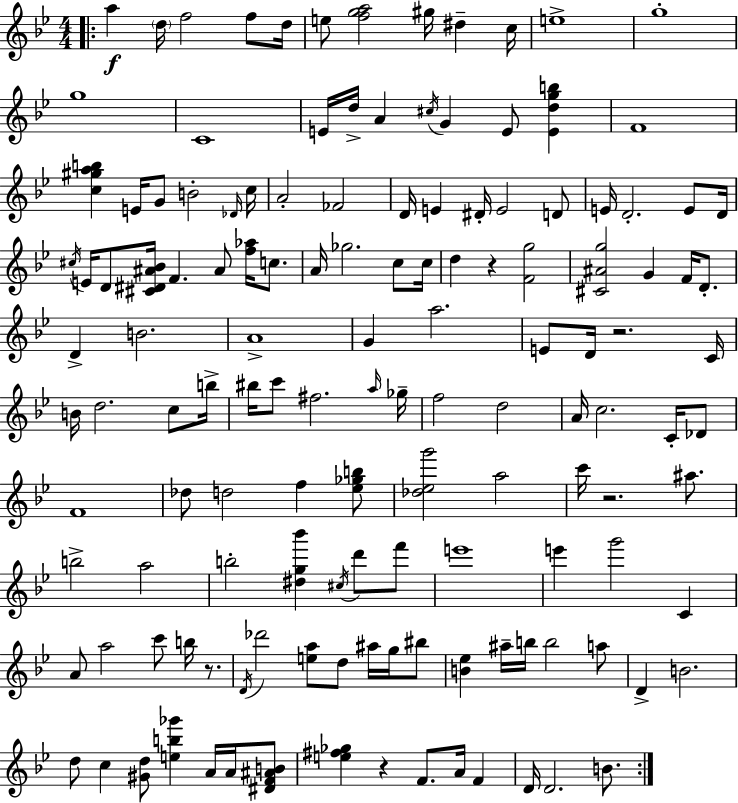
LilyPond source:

{
  \clef treble
  \numericTimeSignature
  \time 4/4
  \key bes \major
  \repeat volta 2 { \bar ".|:" a''4\f \parenthesize d''16 f''2 f''8 d''16 | e''8 <f'' g'' a''>2 gis''16 dis''4-- c''16 | e''1-> | g''1-. | \break g''1 | c'1 | e'16 d''16-> a'4 \acciaccatura { cis''16 } g'4 e'8 <e' d'' g'' b''>4 | f'1 | \break <c'' gis'' a'' b''>4 e'16 g'8 b'2-. \grace { des'16 } c''16 | a'2-. fes'2 | d'16 e'4 dis'16-. e'2 d'8 | e'16 d'2.-. e'8 d'16 | \break \acciaccatura { cis''16 } e'16 d'8 <cis' dis' ais' bes'>16 f'4. ais'8 <f'' aes''>16 c''8. | a'16 ges''2. c''8 c''16 | d''4 r4 <f' g''>2 | <cis' ais' g''>2 g'4 f'16 d'8.-. | \break d'4-> b'2. | a'1-> | g'4 a''2. | e'8 d'16 r2. c'16 | \break b'16 d''2. c''8 b''16-> | bis''16 c'''8 fis''2. \grace { a''16 } ges''16-- | f''2 d''2 | a'16 c''2. c'16-. des'8 | \break f'1 | des''8 d''2 f''4 <ees'' ges'' b''>8 | <des'' ees'' g'''>2 a''2 | c'''16 r2. ais''8. | \break b''2-> a''2 | b''2-. <dis'' g'' bes'''>4 \acciaccatura { cis''16 } d'''8 f'''8 | e'''1 | e'''4 g'''2 c'4 | \break a'8 a''2 c'''8 b''16 r8. | \acciaccatura { d'16 } des'''2 <e'' a''>8 d''8 ais''16 g''16 bis''8 | <b' ees''>4 ais''16-- b''16 b''2 a''8 | d'4-> b'2. | \break d''8 c''4 <gis' d''>8 <e'' b'' ges'''>4 a'16 a'16 <dis' f' ais' b'>8 | <e'' fis'' ges''>4 r4 f'8. a'16 f'4 | d'16 d'2. b'8. | }
}